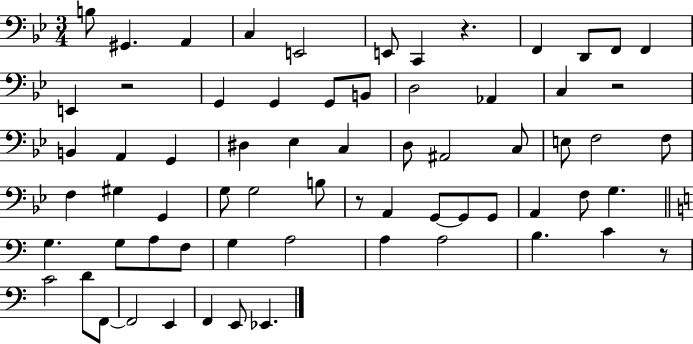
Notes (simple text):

B3/e G#2/q. A2/q C3/q E2/h E2/e C2/q R/q. F2/q D2/e F2/e F2/q E2/q R/h G2/q G2/q G2/e B2/e D3/h Ab2/q C3/q R/h B2/q A2/q G2/q D#3/q Eb3/q C3/q D3/e A#2/h C3/e E3/e F3/h F3/e F3/q G#3/q G2/q G3/e G3/h B3/e R/e A2/q G2/e G2/e G2/e A2/q F3/e G3/q. G3/q. G3/e A3/e F3/e G3/q A3/h A3/q A3/h B3/q. C4/q R/e C4/h D4/e F2/e F2/h E2/q F2/q E2/e Eb2/q.